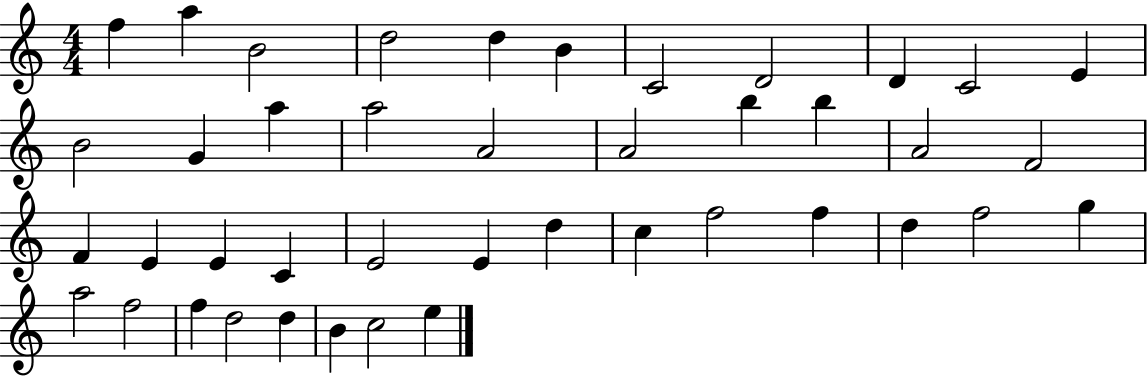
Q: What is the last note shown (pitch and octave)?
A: E5